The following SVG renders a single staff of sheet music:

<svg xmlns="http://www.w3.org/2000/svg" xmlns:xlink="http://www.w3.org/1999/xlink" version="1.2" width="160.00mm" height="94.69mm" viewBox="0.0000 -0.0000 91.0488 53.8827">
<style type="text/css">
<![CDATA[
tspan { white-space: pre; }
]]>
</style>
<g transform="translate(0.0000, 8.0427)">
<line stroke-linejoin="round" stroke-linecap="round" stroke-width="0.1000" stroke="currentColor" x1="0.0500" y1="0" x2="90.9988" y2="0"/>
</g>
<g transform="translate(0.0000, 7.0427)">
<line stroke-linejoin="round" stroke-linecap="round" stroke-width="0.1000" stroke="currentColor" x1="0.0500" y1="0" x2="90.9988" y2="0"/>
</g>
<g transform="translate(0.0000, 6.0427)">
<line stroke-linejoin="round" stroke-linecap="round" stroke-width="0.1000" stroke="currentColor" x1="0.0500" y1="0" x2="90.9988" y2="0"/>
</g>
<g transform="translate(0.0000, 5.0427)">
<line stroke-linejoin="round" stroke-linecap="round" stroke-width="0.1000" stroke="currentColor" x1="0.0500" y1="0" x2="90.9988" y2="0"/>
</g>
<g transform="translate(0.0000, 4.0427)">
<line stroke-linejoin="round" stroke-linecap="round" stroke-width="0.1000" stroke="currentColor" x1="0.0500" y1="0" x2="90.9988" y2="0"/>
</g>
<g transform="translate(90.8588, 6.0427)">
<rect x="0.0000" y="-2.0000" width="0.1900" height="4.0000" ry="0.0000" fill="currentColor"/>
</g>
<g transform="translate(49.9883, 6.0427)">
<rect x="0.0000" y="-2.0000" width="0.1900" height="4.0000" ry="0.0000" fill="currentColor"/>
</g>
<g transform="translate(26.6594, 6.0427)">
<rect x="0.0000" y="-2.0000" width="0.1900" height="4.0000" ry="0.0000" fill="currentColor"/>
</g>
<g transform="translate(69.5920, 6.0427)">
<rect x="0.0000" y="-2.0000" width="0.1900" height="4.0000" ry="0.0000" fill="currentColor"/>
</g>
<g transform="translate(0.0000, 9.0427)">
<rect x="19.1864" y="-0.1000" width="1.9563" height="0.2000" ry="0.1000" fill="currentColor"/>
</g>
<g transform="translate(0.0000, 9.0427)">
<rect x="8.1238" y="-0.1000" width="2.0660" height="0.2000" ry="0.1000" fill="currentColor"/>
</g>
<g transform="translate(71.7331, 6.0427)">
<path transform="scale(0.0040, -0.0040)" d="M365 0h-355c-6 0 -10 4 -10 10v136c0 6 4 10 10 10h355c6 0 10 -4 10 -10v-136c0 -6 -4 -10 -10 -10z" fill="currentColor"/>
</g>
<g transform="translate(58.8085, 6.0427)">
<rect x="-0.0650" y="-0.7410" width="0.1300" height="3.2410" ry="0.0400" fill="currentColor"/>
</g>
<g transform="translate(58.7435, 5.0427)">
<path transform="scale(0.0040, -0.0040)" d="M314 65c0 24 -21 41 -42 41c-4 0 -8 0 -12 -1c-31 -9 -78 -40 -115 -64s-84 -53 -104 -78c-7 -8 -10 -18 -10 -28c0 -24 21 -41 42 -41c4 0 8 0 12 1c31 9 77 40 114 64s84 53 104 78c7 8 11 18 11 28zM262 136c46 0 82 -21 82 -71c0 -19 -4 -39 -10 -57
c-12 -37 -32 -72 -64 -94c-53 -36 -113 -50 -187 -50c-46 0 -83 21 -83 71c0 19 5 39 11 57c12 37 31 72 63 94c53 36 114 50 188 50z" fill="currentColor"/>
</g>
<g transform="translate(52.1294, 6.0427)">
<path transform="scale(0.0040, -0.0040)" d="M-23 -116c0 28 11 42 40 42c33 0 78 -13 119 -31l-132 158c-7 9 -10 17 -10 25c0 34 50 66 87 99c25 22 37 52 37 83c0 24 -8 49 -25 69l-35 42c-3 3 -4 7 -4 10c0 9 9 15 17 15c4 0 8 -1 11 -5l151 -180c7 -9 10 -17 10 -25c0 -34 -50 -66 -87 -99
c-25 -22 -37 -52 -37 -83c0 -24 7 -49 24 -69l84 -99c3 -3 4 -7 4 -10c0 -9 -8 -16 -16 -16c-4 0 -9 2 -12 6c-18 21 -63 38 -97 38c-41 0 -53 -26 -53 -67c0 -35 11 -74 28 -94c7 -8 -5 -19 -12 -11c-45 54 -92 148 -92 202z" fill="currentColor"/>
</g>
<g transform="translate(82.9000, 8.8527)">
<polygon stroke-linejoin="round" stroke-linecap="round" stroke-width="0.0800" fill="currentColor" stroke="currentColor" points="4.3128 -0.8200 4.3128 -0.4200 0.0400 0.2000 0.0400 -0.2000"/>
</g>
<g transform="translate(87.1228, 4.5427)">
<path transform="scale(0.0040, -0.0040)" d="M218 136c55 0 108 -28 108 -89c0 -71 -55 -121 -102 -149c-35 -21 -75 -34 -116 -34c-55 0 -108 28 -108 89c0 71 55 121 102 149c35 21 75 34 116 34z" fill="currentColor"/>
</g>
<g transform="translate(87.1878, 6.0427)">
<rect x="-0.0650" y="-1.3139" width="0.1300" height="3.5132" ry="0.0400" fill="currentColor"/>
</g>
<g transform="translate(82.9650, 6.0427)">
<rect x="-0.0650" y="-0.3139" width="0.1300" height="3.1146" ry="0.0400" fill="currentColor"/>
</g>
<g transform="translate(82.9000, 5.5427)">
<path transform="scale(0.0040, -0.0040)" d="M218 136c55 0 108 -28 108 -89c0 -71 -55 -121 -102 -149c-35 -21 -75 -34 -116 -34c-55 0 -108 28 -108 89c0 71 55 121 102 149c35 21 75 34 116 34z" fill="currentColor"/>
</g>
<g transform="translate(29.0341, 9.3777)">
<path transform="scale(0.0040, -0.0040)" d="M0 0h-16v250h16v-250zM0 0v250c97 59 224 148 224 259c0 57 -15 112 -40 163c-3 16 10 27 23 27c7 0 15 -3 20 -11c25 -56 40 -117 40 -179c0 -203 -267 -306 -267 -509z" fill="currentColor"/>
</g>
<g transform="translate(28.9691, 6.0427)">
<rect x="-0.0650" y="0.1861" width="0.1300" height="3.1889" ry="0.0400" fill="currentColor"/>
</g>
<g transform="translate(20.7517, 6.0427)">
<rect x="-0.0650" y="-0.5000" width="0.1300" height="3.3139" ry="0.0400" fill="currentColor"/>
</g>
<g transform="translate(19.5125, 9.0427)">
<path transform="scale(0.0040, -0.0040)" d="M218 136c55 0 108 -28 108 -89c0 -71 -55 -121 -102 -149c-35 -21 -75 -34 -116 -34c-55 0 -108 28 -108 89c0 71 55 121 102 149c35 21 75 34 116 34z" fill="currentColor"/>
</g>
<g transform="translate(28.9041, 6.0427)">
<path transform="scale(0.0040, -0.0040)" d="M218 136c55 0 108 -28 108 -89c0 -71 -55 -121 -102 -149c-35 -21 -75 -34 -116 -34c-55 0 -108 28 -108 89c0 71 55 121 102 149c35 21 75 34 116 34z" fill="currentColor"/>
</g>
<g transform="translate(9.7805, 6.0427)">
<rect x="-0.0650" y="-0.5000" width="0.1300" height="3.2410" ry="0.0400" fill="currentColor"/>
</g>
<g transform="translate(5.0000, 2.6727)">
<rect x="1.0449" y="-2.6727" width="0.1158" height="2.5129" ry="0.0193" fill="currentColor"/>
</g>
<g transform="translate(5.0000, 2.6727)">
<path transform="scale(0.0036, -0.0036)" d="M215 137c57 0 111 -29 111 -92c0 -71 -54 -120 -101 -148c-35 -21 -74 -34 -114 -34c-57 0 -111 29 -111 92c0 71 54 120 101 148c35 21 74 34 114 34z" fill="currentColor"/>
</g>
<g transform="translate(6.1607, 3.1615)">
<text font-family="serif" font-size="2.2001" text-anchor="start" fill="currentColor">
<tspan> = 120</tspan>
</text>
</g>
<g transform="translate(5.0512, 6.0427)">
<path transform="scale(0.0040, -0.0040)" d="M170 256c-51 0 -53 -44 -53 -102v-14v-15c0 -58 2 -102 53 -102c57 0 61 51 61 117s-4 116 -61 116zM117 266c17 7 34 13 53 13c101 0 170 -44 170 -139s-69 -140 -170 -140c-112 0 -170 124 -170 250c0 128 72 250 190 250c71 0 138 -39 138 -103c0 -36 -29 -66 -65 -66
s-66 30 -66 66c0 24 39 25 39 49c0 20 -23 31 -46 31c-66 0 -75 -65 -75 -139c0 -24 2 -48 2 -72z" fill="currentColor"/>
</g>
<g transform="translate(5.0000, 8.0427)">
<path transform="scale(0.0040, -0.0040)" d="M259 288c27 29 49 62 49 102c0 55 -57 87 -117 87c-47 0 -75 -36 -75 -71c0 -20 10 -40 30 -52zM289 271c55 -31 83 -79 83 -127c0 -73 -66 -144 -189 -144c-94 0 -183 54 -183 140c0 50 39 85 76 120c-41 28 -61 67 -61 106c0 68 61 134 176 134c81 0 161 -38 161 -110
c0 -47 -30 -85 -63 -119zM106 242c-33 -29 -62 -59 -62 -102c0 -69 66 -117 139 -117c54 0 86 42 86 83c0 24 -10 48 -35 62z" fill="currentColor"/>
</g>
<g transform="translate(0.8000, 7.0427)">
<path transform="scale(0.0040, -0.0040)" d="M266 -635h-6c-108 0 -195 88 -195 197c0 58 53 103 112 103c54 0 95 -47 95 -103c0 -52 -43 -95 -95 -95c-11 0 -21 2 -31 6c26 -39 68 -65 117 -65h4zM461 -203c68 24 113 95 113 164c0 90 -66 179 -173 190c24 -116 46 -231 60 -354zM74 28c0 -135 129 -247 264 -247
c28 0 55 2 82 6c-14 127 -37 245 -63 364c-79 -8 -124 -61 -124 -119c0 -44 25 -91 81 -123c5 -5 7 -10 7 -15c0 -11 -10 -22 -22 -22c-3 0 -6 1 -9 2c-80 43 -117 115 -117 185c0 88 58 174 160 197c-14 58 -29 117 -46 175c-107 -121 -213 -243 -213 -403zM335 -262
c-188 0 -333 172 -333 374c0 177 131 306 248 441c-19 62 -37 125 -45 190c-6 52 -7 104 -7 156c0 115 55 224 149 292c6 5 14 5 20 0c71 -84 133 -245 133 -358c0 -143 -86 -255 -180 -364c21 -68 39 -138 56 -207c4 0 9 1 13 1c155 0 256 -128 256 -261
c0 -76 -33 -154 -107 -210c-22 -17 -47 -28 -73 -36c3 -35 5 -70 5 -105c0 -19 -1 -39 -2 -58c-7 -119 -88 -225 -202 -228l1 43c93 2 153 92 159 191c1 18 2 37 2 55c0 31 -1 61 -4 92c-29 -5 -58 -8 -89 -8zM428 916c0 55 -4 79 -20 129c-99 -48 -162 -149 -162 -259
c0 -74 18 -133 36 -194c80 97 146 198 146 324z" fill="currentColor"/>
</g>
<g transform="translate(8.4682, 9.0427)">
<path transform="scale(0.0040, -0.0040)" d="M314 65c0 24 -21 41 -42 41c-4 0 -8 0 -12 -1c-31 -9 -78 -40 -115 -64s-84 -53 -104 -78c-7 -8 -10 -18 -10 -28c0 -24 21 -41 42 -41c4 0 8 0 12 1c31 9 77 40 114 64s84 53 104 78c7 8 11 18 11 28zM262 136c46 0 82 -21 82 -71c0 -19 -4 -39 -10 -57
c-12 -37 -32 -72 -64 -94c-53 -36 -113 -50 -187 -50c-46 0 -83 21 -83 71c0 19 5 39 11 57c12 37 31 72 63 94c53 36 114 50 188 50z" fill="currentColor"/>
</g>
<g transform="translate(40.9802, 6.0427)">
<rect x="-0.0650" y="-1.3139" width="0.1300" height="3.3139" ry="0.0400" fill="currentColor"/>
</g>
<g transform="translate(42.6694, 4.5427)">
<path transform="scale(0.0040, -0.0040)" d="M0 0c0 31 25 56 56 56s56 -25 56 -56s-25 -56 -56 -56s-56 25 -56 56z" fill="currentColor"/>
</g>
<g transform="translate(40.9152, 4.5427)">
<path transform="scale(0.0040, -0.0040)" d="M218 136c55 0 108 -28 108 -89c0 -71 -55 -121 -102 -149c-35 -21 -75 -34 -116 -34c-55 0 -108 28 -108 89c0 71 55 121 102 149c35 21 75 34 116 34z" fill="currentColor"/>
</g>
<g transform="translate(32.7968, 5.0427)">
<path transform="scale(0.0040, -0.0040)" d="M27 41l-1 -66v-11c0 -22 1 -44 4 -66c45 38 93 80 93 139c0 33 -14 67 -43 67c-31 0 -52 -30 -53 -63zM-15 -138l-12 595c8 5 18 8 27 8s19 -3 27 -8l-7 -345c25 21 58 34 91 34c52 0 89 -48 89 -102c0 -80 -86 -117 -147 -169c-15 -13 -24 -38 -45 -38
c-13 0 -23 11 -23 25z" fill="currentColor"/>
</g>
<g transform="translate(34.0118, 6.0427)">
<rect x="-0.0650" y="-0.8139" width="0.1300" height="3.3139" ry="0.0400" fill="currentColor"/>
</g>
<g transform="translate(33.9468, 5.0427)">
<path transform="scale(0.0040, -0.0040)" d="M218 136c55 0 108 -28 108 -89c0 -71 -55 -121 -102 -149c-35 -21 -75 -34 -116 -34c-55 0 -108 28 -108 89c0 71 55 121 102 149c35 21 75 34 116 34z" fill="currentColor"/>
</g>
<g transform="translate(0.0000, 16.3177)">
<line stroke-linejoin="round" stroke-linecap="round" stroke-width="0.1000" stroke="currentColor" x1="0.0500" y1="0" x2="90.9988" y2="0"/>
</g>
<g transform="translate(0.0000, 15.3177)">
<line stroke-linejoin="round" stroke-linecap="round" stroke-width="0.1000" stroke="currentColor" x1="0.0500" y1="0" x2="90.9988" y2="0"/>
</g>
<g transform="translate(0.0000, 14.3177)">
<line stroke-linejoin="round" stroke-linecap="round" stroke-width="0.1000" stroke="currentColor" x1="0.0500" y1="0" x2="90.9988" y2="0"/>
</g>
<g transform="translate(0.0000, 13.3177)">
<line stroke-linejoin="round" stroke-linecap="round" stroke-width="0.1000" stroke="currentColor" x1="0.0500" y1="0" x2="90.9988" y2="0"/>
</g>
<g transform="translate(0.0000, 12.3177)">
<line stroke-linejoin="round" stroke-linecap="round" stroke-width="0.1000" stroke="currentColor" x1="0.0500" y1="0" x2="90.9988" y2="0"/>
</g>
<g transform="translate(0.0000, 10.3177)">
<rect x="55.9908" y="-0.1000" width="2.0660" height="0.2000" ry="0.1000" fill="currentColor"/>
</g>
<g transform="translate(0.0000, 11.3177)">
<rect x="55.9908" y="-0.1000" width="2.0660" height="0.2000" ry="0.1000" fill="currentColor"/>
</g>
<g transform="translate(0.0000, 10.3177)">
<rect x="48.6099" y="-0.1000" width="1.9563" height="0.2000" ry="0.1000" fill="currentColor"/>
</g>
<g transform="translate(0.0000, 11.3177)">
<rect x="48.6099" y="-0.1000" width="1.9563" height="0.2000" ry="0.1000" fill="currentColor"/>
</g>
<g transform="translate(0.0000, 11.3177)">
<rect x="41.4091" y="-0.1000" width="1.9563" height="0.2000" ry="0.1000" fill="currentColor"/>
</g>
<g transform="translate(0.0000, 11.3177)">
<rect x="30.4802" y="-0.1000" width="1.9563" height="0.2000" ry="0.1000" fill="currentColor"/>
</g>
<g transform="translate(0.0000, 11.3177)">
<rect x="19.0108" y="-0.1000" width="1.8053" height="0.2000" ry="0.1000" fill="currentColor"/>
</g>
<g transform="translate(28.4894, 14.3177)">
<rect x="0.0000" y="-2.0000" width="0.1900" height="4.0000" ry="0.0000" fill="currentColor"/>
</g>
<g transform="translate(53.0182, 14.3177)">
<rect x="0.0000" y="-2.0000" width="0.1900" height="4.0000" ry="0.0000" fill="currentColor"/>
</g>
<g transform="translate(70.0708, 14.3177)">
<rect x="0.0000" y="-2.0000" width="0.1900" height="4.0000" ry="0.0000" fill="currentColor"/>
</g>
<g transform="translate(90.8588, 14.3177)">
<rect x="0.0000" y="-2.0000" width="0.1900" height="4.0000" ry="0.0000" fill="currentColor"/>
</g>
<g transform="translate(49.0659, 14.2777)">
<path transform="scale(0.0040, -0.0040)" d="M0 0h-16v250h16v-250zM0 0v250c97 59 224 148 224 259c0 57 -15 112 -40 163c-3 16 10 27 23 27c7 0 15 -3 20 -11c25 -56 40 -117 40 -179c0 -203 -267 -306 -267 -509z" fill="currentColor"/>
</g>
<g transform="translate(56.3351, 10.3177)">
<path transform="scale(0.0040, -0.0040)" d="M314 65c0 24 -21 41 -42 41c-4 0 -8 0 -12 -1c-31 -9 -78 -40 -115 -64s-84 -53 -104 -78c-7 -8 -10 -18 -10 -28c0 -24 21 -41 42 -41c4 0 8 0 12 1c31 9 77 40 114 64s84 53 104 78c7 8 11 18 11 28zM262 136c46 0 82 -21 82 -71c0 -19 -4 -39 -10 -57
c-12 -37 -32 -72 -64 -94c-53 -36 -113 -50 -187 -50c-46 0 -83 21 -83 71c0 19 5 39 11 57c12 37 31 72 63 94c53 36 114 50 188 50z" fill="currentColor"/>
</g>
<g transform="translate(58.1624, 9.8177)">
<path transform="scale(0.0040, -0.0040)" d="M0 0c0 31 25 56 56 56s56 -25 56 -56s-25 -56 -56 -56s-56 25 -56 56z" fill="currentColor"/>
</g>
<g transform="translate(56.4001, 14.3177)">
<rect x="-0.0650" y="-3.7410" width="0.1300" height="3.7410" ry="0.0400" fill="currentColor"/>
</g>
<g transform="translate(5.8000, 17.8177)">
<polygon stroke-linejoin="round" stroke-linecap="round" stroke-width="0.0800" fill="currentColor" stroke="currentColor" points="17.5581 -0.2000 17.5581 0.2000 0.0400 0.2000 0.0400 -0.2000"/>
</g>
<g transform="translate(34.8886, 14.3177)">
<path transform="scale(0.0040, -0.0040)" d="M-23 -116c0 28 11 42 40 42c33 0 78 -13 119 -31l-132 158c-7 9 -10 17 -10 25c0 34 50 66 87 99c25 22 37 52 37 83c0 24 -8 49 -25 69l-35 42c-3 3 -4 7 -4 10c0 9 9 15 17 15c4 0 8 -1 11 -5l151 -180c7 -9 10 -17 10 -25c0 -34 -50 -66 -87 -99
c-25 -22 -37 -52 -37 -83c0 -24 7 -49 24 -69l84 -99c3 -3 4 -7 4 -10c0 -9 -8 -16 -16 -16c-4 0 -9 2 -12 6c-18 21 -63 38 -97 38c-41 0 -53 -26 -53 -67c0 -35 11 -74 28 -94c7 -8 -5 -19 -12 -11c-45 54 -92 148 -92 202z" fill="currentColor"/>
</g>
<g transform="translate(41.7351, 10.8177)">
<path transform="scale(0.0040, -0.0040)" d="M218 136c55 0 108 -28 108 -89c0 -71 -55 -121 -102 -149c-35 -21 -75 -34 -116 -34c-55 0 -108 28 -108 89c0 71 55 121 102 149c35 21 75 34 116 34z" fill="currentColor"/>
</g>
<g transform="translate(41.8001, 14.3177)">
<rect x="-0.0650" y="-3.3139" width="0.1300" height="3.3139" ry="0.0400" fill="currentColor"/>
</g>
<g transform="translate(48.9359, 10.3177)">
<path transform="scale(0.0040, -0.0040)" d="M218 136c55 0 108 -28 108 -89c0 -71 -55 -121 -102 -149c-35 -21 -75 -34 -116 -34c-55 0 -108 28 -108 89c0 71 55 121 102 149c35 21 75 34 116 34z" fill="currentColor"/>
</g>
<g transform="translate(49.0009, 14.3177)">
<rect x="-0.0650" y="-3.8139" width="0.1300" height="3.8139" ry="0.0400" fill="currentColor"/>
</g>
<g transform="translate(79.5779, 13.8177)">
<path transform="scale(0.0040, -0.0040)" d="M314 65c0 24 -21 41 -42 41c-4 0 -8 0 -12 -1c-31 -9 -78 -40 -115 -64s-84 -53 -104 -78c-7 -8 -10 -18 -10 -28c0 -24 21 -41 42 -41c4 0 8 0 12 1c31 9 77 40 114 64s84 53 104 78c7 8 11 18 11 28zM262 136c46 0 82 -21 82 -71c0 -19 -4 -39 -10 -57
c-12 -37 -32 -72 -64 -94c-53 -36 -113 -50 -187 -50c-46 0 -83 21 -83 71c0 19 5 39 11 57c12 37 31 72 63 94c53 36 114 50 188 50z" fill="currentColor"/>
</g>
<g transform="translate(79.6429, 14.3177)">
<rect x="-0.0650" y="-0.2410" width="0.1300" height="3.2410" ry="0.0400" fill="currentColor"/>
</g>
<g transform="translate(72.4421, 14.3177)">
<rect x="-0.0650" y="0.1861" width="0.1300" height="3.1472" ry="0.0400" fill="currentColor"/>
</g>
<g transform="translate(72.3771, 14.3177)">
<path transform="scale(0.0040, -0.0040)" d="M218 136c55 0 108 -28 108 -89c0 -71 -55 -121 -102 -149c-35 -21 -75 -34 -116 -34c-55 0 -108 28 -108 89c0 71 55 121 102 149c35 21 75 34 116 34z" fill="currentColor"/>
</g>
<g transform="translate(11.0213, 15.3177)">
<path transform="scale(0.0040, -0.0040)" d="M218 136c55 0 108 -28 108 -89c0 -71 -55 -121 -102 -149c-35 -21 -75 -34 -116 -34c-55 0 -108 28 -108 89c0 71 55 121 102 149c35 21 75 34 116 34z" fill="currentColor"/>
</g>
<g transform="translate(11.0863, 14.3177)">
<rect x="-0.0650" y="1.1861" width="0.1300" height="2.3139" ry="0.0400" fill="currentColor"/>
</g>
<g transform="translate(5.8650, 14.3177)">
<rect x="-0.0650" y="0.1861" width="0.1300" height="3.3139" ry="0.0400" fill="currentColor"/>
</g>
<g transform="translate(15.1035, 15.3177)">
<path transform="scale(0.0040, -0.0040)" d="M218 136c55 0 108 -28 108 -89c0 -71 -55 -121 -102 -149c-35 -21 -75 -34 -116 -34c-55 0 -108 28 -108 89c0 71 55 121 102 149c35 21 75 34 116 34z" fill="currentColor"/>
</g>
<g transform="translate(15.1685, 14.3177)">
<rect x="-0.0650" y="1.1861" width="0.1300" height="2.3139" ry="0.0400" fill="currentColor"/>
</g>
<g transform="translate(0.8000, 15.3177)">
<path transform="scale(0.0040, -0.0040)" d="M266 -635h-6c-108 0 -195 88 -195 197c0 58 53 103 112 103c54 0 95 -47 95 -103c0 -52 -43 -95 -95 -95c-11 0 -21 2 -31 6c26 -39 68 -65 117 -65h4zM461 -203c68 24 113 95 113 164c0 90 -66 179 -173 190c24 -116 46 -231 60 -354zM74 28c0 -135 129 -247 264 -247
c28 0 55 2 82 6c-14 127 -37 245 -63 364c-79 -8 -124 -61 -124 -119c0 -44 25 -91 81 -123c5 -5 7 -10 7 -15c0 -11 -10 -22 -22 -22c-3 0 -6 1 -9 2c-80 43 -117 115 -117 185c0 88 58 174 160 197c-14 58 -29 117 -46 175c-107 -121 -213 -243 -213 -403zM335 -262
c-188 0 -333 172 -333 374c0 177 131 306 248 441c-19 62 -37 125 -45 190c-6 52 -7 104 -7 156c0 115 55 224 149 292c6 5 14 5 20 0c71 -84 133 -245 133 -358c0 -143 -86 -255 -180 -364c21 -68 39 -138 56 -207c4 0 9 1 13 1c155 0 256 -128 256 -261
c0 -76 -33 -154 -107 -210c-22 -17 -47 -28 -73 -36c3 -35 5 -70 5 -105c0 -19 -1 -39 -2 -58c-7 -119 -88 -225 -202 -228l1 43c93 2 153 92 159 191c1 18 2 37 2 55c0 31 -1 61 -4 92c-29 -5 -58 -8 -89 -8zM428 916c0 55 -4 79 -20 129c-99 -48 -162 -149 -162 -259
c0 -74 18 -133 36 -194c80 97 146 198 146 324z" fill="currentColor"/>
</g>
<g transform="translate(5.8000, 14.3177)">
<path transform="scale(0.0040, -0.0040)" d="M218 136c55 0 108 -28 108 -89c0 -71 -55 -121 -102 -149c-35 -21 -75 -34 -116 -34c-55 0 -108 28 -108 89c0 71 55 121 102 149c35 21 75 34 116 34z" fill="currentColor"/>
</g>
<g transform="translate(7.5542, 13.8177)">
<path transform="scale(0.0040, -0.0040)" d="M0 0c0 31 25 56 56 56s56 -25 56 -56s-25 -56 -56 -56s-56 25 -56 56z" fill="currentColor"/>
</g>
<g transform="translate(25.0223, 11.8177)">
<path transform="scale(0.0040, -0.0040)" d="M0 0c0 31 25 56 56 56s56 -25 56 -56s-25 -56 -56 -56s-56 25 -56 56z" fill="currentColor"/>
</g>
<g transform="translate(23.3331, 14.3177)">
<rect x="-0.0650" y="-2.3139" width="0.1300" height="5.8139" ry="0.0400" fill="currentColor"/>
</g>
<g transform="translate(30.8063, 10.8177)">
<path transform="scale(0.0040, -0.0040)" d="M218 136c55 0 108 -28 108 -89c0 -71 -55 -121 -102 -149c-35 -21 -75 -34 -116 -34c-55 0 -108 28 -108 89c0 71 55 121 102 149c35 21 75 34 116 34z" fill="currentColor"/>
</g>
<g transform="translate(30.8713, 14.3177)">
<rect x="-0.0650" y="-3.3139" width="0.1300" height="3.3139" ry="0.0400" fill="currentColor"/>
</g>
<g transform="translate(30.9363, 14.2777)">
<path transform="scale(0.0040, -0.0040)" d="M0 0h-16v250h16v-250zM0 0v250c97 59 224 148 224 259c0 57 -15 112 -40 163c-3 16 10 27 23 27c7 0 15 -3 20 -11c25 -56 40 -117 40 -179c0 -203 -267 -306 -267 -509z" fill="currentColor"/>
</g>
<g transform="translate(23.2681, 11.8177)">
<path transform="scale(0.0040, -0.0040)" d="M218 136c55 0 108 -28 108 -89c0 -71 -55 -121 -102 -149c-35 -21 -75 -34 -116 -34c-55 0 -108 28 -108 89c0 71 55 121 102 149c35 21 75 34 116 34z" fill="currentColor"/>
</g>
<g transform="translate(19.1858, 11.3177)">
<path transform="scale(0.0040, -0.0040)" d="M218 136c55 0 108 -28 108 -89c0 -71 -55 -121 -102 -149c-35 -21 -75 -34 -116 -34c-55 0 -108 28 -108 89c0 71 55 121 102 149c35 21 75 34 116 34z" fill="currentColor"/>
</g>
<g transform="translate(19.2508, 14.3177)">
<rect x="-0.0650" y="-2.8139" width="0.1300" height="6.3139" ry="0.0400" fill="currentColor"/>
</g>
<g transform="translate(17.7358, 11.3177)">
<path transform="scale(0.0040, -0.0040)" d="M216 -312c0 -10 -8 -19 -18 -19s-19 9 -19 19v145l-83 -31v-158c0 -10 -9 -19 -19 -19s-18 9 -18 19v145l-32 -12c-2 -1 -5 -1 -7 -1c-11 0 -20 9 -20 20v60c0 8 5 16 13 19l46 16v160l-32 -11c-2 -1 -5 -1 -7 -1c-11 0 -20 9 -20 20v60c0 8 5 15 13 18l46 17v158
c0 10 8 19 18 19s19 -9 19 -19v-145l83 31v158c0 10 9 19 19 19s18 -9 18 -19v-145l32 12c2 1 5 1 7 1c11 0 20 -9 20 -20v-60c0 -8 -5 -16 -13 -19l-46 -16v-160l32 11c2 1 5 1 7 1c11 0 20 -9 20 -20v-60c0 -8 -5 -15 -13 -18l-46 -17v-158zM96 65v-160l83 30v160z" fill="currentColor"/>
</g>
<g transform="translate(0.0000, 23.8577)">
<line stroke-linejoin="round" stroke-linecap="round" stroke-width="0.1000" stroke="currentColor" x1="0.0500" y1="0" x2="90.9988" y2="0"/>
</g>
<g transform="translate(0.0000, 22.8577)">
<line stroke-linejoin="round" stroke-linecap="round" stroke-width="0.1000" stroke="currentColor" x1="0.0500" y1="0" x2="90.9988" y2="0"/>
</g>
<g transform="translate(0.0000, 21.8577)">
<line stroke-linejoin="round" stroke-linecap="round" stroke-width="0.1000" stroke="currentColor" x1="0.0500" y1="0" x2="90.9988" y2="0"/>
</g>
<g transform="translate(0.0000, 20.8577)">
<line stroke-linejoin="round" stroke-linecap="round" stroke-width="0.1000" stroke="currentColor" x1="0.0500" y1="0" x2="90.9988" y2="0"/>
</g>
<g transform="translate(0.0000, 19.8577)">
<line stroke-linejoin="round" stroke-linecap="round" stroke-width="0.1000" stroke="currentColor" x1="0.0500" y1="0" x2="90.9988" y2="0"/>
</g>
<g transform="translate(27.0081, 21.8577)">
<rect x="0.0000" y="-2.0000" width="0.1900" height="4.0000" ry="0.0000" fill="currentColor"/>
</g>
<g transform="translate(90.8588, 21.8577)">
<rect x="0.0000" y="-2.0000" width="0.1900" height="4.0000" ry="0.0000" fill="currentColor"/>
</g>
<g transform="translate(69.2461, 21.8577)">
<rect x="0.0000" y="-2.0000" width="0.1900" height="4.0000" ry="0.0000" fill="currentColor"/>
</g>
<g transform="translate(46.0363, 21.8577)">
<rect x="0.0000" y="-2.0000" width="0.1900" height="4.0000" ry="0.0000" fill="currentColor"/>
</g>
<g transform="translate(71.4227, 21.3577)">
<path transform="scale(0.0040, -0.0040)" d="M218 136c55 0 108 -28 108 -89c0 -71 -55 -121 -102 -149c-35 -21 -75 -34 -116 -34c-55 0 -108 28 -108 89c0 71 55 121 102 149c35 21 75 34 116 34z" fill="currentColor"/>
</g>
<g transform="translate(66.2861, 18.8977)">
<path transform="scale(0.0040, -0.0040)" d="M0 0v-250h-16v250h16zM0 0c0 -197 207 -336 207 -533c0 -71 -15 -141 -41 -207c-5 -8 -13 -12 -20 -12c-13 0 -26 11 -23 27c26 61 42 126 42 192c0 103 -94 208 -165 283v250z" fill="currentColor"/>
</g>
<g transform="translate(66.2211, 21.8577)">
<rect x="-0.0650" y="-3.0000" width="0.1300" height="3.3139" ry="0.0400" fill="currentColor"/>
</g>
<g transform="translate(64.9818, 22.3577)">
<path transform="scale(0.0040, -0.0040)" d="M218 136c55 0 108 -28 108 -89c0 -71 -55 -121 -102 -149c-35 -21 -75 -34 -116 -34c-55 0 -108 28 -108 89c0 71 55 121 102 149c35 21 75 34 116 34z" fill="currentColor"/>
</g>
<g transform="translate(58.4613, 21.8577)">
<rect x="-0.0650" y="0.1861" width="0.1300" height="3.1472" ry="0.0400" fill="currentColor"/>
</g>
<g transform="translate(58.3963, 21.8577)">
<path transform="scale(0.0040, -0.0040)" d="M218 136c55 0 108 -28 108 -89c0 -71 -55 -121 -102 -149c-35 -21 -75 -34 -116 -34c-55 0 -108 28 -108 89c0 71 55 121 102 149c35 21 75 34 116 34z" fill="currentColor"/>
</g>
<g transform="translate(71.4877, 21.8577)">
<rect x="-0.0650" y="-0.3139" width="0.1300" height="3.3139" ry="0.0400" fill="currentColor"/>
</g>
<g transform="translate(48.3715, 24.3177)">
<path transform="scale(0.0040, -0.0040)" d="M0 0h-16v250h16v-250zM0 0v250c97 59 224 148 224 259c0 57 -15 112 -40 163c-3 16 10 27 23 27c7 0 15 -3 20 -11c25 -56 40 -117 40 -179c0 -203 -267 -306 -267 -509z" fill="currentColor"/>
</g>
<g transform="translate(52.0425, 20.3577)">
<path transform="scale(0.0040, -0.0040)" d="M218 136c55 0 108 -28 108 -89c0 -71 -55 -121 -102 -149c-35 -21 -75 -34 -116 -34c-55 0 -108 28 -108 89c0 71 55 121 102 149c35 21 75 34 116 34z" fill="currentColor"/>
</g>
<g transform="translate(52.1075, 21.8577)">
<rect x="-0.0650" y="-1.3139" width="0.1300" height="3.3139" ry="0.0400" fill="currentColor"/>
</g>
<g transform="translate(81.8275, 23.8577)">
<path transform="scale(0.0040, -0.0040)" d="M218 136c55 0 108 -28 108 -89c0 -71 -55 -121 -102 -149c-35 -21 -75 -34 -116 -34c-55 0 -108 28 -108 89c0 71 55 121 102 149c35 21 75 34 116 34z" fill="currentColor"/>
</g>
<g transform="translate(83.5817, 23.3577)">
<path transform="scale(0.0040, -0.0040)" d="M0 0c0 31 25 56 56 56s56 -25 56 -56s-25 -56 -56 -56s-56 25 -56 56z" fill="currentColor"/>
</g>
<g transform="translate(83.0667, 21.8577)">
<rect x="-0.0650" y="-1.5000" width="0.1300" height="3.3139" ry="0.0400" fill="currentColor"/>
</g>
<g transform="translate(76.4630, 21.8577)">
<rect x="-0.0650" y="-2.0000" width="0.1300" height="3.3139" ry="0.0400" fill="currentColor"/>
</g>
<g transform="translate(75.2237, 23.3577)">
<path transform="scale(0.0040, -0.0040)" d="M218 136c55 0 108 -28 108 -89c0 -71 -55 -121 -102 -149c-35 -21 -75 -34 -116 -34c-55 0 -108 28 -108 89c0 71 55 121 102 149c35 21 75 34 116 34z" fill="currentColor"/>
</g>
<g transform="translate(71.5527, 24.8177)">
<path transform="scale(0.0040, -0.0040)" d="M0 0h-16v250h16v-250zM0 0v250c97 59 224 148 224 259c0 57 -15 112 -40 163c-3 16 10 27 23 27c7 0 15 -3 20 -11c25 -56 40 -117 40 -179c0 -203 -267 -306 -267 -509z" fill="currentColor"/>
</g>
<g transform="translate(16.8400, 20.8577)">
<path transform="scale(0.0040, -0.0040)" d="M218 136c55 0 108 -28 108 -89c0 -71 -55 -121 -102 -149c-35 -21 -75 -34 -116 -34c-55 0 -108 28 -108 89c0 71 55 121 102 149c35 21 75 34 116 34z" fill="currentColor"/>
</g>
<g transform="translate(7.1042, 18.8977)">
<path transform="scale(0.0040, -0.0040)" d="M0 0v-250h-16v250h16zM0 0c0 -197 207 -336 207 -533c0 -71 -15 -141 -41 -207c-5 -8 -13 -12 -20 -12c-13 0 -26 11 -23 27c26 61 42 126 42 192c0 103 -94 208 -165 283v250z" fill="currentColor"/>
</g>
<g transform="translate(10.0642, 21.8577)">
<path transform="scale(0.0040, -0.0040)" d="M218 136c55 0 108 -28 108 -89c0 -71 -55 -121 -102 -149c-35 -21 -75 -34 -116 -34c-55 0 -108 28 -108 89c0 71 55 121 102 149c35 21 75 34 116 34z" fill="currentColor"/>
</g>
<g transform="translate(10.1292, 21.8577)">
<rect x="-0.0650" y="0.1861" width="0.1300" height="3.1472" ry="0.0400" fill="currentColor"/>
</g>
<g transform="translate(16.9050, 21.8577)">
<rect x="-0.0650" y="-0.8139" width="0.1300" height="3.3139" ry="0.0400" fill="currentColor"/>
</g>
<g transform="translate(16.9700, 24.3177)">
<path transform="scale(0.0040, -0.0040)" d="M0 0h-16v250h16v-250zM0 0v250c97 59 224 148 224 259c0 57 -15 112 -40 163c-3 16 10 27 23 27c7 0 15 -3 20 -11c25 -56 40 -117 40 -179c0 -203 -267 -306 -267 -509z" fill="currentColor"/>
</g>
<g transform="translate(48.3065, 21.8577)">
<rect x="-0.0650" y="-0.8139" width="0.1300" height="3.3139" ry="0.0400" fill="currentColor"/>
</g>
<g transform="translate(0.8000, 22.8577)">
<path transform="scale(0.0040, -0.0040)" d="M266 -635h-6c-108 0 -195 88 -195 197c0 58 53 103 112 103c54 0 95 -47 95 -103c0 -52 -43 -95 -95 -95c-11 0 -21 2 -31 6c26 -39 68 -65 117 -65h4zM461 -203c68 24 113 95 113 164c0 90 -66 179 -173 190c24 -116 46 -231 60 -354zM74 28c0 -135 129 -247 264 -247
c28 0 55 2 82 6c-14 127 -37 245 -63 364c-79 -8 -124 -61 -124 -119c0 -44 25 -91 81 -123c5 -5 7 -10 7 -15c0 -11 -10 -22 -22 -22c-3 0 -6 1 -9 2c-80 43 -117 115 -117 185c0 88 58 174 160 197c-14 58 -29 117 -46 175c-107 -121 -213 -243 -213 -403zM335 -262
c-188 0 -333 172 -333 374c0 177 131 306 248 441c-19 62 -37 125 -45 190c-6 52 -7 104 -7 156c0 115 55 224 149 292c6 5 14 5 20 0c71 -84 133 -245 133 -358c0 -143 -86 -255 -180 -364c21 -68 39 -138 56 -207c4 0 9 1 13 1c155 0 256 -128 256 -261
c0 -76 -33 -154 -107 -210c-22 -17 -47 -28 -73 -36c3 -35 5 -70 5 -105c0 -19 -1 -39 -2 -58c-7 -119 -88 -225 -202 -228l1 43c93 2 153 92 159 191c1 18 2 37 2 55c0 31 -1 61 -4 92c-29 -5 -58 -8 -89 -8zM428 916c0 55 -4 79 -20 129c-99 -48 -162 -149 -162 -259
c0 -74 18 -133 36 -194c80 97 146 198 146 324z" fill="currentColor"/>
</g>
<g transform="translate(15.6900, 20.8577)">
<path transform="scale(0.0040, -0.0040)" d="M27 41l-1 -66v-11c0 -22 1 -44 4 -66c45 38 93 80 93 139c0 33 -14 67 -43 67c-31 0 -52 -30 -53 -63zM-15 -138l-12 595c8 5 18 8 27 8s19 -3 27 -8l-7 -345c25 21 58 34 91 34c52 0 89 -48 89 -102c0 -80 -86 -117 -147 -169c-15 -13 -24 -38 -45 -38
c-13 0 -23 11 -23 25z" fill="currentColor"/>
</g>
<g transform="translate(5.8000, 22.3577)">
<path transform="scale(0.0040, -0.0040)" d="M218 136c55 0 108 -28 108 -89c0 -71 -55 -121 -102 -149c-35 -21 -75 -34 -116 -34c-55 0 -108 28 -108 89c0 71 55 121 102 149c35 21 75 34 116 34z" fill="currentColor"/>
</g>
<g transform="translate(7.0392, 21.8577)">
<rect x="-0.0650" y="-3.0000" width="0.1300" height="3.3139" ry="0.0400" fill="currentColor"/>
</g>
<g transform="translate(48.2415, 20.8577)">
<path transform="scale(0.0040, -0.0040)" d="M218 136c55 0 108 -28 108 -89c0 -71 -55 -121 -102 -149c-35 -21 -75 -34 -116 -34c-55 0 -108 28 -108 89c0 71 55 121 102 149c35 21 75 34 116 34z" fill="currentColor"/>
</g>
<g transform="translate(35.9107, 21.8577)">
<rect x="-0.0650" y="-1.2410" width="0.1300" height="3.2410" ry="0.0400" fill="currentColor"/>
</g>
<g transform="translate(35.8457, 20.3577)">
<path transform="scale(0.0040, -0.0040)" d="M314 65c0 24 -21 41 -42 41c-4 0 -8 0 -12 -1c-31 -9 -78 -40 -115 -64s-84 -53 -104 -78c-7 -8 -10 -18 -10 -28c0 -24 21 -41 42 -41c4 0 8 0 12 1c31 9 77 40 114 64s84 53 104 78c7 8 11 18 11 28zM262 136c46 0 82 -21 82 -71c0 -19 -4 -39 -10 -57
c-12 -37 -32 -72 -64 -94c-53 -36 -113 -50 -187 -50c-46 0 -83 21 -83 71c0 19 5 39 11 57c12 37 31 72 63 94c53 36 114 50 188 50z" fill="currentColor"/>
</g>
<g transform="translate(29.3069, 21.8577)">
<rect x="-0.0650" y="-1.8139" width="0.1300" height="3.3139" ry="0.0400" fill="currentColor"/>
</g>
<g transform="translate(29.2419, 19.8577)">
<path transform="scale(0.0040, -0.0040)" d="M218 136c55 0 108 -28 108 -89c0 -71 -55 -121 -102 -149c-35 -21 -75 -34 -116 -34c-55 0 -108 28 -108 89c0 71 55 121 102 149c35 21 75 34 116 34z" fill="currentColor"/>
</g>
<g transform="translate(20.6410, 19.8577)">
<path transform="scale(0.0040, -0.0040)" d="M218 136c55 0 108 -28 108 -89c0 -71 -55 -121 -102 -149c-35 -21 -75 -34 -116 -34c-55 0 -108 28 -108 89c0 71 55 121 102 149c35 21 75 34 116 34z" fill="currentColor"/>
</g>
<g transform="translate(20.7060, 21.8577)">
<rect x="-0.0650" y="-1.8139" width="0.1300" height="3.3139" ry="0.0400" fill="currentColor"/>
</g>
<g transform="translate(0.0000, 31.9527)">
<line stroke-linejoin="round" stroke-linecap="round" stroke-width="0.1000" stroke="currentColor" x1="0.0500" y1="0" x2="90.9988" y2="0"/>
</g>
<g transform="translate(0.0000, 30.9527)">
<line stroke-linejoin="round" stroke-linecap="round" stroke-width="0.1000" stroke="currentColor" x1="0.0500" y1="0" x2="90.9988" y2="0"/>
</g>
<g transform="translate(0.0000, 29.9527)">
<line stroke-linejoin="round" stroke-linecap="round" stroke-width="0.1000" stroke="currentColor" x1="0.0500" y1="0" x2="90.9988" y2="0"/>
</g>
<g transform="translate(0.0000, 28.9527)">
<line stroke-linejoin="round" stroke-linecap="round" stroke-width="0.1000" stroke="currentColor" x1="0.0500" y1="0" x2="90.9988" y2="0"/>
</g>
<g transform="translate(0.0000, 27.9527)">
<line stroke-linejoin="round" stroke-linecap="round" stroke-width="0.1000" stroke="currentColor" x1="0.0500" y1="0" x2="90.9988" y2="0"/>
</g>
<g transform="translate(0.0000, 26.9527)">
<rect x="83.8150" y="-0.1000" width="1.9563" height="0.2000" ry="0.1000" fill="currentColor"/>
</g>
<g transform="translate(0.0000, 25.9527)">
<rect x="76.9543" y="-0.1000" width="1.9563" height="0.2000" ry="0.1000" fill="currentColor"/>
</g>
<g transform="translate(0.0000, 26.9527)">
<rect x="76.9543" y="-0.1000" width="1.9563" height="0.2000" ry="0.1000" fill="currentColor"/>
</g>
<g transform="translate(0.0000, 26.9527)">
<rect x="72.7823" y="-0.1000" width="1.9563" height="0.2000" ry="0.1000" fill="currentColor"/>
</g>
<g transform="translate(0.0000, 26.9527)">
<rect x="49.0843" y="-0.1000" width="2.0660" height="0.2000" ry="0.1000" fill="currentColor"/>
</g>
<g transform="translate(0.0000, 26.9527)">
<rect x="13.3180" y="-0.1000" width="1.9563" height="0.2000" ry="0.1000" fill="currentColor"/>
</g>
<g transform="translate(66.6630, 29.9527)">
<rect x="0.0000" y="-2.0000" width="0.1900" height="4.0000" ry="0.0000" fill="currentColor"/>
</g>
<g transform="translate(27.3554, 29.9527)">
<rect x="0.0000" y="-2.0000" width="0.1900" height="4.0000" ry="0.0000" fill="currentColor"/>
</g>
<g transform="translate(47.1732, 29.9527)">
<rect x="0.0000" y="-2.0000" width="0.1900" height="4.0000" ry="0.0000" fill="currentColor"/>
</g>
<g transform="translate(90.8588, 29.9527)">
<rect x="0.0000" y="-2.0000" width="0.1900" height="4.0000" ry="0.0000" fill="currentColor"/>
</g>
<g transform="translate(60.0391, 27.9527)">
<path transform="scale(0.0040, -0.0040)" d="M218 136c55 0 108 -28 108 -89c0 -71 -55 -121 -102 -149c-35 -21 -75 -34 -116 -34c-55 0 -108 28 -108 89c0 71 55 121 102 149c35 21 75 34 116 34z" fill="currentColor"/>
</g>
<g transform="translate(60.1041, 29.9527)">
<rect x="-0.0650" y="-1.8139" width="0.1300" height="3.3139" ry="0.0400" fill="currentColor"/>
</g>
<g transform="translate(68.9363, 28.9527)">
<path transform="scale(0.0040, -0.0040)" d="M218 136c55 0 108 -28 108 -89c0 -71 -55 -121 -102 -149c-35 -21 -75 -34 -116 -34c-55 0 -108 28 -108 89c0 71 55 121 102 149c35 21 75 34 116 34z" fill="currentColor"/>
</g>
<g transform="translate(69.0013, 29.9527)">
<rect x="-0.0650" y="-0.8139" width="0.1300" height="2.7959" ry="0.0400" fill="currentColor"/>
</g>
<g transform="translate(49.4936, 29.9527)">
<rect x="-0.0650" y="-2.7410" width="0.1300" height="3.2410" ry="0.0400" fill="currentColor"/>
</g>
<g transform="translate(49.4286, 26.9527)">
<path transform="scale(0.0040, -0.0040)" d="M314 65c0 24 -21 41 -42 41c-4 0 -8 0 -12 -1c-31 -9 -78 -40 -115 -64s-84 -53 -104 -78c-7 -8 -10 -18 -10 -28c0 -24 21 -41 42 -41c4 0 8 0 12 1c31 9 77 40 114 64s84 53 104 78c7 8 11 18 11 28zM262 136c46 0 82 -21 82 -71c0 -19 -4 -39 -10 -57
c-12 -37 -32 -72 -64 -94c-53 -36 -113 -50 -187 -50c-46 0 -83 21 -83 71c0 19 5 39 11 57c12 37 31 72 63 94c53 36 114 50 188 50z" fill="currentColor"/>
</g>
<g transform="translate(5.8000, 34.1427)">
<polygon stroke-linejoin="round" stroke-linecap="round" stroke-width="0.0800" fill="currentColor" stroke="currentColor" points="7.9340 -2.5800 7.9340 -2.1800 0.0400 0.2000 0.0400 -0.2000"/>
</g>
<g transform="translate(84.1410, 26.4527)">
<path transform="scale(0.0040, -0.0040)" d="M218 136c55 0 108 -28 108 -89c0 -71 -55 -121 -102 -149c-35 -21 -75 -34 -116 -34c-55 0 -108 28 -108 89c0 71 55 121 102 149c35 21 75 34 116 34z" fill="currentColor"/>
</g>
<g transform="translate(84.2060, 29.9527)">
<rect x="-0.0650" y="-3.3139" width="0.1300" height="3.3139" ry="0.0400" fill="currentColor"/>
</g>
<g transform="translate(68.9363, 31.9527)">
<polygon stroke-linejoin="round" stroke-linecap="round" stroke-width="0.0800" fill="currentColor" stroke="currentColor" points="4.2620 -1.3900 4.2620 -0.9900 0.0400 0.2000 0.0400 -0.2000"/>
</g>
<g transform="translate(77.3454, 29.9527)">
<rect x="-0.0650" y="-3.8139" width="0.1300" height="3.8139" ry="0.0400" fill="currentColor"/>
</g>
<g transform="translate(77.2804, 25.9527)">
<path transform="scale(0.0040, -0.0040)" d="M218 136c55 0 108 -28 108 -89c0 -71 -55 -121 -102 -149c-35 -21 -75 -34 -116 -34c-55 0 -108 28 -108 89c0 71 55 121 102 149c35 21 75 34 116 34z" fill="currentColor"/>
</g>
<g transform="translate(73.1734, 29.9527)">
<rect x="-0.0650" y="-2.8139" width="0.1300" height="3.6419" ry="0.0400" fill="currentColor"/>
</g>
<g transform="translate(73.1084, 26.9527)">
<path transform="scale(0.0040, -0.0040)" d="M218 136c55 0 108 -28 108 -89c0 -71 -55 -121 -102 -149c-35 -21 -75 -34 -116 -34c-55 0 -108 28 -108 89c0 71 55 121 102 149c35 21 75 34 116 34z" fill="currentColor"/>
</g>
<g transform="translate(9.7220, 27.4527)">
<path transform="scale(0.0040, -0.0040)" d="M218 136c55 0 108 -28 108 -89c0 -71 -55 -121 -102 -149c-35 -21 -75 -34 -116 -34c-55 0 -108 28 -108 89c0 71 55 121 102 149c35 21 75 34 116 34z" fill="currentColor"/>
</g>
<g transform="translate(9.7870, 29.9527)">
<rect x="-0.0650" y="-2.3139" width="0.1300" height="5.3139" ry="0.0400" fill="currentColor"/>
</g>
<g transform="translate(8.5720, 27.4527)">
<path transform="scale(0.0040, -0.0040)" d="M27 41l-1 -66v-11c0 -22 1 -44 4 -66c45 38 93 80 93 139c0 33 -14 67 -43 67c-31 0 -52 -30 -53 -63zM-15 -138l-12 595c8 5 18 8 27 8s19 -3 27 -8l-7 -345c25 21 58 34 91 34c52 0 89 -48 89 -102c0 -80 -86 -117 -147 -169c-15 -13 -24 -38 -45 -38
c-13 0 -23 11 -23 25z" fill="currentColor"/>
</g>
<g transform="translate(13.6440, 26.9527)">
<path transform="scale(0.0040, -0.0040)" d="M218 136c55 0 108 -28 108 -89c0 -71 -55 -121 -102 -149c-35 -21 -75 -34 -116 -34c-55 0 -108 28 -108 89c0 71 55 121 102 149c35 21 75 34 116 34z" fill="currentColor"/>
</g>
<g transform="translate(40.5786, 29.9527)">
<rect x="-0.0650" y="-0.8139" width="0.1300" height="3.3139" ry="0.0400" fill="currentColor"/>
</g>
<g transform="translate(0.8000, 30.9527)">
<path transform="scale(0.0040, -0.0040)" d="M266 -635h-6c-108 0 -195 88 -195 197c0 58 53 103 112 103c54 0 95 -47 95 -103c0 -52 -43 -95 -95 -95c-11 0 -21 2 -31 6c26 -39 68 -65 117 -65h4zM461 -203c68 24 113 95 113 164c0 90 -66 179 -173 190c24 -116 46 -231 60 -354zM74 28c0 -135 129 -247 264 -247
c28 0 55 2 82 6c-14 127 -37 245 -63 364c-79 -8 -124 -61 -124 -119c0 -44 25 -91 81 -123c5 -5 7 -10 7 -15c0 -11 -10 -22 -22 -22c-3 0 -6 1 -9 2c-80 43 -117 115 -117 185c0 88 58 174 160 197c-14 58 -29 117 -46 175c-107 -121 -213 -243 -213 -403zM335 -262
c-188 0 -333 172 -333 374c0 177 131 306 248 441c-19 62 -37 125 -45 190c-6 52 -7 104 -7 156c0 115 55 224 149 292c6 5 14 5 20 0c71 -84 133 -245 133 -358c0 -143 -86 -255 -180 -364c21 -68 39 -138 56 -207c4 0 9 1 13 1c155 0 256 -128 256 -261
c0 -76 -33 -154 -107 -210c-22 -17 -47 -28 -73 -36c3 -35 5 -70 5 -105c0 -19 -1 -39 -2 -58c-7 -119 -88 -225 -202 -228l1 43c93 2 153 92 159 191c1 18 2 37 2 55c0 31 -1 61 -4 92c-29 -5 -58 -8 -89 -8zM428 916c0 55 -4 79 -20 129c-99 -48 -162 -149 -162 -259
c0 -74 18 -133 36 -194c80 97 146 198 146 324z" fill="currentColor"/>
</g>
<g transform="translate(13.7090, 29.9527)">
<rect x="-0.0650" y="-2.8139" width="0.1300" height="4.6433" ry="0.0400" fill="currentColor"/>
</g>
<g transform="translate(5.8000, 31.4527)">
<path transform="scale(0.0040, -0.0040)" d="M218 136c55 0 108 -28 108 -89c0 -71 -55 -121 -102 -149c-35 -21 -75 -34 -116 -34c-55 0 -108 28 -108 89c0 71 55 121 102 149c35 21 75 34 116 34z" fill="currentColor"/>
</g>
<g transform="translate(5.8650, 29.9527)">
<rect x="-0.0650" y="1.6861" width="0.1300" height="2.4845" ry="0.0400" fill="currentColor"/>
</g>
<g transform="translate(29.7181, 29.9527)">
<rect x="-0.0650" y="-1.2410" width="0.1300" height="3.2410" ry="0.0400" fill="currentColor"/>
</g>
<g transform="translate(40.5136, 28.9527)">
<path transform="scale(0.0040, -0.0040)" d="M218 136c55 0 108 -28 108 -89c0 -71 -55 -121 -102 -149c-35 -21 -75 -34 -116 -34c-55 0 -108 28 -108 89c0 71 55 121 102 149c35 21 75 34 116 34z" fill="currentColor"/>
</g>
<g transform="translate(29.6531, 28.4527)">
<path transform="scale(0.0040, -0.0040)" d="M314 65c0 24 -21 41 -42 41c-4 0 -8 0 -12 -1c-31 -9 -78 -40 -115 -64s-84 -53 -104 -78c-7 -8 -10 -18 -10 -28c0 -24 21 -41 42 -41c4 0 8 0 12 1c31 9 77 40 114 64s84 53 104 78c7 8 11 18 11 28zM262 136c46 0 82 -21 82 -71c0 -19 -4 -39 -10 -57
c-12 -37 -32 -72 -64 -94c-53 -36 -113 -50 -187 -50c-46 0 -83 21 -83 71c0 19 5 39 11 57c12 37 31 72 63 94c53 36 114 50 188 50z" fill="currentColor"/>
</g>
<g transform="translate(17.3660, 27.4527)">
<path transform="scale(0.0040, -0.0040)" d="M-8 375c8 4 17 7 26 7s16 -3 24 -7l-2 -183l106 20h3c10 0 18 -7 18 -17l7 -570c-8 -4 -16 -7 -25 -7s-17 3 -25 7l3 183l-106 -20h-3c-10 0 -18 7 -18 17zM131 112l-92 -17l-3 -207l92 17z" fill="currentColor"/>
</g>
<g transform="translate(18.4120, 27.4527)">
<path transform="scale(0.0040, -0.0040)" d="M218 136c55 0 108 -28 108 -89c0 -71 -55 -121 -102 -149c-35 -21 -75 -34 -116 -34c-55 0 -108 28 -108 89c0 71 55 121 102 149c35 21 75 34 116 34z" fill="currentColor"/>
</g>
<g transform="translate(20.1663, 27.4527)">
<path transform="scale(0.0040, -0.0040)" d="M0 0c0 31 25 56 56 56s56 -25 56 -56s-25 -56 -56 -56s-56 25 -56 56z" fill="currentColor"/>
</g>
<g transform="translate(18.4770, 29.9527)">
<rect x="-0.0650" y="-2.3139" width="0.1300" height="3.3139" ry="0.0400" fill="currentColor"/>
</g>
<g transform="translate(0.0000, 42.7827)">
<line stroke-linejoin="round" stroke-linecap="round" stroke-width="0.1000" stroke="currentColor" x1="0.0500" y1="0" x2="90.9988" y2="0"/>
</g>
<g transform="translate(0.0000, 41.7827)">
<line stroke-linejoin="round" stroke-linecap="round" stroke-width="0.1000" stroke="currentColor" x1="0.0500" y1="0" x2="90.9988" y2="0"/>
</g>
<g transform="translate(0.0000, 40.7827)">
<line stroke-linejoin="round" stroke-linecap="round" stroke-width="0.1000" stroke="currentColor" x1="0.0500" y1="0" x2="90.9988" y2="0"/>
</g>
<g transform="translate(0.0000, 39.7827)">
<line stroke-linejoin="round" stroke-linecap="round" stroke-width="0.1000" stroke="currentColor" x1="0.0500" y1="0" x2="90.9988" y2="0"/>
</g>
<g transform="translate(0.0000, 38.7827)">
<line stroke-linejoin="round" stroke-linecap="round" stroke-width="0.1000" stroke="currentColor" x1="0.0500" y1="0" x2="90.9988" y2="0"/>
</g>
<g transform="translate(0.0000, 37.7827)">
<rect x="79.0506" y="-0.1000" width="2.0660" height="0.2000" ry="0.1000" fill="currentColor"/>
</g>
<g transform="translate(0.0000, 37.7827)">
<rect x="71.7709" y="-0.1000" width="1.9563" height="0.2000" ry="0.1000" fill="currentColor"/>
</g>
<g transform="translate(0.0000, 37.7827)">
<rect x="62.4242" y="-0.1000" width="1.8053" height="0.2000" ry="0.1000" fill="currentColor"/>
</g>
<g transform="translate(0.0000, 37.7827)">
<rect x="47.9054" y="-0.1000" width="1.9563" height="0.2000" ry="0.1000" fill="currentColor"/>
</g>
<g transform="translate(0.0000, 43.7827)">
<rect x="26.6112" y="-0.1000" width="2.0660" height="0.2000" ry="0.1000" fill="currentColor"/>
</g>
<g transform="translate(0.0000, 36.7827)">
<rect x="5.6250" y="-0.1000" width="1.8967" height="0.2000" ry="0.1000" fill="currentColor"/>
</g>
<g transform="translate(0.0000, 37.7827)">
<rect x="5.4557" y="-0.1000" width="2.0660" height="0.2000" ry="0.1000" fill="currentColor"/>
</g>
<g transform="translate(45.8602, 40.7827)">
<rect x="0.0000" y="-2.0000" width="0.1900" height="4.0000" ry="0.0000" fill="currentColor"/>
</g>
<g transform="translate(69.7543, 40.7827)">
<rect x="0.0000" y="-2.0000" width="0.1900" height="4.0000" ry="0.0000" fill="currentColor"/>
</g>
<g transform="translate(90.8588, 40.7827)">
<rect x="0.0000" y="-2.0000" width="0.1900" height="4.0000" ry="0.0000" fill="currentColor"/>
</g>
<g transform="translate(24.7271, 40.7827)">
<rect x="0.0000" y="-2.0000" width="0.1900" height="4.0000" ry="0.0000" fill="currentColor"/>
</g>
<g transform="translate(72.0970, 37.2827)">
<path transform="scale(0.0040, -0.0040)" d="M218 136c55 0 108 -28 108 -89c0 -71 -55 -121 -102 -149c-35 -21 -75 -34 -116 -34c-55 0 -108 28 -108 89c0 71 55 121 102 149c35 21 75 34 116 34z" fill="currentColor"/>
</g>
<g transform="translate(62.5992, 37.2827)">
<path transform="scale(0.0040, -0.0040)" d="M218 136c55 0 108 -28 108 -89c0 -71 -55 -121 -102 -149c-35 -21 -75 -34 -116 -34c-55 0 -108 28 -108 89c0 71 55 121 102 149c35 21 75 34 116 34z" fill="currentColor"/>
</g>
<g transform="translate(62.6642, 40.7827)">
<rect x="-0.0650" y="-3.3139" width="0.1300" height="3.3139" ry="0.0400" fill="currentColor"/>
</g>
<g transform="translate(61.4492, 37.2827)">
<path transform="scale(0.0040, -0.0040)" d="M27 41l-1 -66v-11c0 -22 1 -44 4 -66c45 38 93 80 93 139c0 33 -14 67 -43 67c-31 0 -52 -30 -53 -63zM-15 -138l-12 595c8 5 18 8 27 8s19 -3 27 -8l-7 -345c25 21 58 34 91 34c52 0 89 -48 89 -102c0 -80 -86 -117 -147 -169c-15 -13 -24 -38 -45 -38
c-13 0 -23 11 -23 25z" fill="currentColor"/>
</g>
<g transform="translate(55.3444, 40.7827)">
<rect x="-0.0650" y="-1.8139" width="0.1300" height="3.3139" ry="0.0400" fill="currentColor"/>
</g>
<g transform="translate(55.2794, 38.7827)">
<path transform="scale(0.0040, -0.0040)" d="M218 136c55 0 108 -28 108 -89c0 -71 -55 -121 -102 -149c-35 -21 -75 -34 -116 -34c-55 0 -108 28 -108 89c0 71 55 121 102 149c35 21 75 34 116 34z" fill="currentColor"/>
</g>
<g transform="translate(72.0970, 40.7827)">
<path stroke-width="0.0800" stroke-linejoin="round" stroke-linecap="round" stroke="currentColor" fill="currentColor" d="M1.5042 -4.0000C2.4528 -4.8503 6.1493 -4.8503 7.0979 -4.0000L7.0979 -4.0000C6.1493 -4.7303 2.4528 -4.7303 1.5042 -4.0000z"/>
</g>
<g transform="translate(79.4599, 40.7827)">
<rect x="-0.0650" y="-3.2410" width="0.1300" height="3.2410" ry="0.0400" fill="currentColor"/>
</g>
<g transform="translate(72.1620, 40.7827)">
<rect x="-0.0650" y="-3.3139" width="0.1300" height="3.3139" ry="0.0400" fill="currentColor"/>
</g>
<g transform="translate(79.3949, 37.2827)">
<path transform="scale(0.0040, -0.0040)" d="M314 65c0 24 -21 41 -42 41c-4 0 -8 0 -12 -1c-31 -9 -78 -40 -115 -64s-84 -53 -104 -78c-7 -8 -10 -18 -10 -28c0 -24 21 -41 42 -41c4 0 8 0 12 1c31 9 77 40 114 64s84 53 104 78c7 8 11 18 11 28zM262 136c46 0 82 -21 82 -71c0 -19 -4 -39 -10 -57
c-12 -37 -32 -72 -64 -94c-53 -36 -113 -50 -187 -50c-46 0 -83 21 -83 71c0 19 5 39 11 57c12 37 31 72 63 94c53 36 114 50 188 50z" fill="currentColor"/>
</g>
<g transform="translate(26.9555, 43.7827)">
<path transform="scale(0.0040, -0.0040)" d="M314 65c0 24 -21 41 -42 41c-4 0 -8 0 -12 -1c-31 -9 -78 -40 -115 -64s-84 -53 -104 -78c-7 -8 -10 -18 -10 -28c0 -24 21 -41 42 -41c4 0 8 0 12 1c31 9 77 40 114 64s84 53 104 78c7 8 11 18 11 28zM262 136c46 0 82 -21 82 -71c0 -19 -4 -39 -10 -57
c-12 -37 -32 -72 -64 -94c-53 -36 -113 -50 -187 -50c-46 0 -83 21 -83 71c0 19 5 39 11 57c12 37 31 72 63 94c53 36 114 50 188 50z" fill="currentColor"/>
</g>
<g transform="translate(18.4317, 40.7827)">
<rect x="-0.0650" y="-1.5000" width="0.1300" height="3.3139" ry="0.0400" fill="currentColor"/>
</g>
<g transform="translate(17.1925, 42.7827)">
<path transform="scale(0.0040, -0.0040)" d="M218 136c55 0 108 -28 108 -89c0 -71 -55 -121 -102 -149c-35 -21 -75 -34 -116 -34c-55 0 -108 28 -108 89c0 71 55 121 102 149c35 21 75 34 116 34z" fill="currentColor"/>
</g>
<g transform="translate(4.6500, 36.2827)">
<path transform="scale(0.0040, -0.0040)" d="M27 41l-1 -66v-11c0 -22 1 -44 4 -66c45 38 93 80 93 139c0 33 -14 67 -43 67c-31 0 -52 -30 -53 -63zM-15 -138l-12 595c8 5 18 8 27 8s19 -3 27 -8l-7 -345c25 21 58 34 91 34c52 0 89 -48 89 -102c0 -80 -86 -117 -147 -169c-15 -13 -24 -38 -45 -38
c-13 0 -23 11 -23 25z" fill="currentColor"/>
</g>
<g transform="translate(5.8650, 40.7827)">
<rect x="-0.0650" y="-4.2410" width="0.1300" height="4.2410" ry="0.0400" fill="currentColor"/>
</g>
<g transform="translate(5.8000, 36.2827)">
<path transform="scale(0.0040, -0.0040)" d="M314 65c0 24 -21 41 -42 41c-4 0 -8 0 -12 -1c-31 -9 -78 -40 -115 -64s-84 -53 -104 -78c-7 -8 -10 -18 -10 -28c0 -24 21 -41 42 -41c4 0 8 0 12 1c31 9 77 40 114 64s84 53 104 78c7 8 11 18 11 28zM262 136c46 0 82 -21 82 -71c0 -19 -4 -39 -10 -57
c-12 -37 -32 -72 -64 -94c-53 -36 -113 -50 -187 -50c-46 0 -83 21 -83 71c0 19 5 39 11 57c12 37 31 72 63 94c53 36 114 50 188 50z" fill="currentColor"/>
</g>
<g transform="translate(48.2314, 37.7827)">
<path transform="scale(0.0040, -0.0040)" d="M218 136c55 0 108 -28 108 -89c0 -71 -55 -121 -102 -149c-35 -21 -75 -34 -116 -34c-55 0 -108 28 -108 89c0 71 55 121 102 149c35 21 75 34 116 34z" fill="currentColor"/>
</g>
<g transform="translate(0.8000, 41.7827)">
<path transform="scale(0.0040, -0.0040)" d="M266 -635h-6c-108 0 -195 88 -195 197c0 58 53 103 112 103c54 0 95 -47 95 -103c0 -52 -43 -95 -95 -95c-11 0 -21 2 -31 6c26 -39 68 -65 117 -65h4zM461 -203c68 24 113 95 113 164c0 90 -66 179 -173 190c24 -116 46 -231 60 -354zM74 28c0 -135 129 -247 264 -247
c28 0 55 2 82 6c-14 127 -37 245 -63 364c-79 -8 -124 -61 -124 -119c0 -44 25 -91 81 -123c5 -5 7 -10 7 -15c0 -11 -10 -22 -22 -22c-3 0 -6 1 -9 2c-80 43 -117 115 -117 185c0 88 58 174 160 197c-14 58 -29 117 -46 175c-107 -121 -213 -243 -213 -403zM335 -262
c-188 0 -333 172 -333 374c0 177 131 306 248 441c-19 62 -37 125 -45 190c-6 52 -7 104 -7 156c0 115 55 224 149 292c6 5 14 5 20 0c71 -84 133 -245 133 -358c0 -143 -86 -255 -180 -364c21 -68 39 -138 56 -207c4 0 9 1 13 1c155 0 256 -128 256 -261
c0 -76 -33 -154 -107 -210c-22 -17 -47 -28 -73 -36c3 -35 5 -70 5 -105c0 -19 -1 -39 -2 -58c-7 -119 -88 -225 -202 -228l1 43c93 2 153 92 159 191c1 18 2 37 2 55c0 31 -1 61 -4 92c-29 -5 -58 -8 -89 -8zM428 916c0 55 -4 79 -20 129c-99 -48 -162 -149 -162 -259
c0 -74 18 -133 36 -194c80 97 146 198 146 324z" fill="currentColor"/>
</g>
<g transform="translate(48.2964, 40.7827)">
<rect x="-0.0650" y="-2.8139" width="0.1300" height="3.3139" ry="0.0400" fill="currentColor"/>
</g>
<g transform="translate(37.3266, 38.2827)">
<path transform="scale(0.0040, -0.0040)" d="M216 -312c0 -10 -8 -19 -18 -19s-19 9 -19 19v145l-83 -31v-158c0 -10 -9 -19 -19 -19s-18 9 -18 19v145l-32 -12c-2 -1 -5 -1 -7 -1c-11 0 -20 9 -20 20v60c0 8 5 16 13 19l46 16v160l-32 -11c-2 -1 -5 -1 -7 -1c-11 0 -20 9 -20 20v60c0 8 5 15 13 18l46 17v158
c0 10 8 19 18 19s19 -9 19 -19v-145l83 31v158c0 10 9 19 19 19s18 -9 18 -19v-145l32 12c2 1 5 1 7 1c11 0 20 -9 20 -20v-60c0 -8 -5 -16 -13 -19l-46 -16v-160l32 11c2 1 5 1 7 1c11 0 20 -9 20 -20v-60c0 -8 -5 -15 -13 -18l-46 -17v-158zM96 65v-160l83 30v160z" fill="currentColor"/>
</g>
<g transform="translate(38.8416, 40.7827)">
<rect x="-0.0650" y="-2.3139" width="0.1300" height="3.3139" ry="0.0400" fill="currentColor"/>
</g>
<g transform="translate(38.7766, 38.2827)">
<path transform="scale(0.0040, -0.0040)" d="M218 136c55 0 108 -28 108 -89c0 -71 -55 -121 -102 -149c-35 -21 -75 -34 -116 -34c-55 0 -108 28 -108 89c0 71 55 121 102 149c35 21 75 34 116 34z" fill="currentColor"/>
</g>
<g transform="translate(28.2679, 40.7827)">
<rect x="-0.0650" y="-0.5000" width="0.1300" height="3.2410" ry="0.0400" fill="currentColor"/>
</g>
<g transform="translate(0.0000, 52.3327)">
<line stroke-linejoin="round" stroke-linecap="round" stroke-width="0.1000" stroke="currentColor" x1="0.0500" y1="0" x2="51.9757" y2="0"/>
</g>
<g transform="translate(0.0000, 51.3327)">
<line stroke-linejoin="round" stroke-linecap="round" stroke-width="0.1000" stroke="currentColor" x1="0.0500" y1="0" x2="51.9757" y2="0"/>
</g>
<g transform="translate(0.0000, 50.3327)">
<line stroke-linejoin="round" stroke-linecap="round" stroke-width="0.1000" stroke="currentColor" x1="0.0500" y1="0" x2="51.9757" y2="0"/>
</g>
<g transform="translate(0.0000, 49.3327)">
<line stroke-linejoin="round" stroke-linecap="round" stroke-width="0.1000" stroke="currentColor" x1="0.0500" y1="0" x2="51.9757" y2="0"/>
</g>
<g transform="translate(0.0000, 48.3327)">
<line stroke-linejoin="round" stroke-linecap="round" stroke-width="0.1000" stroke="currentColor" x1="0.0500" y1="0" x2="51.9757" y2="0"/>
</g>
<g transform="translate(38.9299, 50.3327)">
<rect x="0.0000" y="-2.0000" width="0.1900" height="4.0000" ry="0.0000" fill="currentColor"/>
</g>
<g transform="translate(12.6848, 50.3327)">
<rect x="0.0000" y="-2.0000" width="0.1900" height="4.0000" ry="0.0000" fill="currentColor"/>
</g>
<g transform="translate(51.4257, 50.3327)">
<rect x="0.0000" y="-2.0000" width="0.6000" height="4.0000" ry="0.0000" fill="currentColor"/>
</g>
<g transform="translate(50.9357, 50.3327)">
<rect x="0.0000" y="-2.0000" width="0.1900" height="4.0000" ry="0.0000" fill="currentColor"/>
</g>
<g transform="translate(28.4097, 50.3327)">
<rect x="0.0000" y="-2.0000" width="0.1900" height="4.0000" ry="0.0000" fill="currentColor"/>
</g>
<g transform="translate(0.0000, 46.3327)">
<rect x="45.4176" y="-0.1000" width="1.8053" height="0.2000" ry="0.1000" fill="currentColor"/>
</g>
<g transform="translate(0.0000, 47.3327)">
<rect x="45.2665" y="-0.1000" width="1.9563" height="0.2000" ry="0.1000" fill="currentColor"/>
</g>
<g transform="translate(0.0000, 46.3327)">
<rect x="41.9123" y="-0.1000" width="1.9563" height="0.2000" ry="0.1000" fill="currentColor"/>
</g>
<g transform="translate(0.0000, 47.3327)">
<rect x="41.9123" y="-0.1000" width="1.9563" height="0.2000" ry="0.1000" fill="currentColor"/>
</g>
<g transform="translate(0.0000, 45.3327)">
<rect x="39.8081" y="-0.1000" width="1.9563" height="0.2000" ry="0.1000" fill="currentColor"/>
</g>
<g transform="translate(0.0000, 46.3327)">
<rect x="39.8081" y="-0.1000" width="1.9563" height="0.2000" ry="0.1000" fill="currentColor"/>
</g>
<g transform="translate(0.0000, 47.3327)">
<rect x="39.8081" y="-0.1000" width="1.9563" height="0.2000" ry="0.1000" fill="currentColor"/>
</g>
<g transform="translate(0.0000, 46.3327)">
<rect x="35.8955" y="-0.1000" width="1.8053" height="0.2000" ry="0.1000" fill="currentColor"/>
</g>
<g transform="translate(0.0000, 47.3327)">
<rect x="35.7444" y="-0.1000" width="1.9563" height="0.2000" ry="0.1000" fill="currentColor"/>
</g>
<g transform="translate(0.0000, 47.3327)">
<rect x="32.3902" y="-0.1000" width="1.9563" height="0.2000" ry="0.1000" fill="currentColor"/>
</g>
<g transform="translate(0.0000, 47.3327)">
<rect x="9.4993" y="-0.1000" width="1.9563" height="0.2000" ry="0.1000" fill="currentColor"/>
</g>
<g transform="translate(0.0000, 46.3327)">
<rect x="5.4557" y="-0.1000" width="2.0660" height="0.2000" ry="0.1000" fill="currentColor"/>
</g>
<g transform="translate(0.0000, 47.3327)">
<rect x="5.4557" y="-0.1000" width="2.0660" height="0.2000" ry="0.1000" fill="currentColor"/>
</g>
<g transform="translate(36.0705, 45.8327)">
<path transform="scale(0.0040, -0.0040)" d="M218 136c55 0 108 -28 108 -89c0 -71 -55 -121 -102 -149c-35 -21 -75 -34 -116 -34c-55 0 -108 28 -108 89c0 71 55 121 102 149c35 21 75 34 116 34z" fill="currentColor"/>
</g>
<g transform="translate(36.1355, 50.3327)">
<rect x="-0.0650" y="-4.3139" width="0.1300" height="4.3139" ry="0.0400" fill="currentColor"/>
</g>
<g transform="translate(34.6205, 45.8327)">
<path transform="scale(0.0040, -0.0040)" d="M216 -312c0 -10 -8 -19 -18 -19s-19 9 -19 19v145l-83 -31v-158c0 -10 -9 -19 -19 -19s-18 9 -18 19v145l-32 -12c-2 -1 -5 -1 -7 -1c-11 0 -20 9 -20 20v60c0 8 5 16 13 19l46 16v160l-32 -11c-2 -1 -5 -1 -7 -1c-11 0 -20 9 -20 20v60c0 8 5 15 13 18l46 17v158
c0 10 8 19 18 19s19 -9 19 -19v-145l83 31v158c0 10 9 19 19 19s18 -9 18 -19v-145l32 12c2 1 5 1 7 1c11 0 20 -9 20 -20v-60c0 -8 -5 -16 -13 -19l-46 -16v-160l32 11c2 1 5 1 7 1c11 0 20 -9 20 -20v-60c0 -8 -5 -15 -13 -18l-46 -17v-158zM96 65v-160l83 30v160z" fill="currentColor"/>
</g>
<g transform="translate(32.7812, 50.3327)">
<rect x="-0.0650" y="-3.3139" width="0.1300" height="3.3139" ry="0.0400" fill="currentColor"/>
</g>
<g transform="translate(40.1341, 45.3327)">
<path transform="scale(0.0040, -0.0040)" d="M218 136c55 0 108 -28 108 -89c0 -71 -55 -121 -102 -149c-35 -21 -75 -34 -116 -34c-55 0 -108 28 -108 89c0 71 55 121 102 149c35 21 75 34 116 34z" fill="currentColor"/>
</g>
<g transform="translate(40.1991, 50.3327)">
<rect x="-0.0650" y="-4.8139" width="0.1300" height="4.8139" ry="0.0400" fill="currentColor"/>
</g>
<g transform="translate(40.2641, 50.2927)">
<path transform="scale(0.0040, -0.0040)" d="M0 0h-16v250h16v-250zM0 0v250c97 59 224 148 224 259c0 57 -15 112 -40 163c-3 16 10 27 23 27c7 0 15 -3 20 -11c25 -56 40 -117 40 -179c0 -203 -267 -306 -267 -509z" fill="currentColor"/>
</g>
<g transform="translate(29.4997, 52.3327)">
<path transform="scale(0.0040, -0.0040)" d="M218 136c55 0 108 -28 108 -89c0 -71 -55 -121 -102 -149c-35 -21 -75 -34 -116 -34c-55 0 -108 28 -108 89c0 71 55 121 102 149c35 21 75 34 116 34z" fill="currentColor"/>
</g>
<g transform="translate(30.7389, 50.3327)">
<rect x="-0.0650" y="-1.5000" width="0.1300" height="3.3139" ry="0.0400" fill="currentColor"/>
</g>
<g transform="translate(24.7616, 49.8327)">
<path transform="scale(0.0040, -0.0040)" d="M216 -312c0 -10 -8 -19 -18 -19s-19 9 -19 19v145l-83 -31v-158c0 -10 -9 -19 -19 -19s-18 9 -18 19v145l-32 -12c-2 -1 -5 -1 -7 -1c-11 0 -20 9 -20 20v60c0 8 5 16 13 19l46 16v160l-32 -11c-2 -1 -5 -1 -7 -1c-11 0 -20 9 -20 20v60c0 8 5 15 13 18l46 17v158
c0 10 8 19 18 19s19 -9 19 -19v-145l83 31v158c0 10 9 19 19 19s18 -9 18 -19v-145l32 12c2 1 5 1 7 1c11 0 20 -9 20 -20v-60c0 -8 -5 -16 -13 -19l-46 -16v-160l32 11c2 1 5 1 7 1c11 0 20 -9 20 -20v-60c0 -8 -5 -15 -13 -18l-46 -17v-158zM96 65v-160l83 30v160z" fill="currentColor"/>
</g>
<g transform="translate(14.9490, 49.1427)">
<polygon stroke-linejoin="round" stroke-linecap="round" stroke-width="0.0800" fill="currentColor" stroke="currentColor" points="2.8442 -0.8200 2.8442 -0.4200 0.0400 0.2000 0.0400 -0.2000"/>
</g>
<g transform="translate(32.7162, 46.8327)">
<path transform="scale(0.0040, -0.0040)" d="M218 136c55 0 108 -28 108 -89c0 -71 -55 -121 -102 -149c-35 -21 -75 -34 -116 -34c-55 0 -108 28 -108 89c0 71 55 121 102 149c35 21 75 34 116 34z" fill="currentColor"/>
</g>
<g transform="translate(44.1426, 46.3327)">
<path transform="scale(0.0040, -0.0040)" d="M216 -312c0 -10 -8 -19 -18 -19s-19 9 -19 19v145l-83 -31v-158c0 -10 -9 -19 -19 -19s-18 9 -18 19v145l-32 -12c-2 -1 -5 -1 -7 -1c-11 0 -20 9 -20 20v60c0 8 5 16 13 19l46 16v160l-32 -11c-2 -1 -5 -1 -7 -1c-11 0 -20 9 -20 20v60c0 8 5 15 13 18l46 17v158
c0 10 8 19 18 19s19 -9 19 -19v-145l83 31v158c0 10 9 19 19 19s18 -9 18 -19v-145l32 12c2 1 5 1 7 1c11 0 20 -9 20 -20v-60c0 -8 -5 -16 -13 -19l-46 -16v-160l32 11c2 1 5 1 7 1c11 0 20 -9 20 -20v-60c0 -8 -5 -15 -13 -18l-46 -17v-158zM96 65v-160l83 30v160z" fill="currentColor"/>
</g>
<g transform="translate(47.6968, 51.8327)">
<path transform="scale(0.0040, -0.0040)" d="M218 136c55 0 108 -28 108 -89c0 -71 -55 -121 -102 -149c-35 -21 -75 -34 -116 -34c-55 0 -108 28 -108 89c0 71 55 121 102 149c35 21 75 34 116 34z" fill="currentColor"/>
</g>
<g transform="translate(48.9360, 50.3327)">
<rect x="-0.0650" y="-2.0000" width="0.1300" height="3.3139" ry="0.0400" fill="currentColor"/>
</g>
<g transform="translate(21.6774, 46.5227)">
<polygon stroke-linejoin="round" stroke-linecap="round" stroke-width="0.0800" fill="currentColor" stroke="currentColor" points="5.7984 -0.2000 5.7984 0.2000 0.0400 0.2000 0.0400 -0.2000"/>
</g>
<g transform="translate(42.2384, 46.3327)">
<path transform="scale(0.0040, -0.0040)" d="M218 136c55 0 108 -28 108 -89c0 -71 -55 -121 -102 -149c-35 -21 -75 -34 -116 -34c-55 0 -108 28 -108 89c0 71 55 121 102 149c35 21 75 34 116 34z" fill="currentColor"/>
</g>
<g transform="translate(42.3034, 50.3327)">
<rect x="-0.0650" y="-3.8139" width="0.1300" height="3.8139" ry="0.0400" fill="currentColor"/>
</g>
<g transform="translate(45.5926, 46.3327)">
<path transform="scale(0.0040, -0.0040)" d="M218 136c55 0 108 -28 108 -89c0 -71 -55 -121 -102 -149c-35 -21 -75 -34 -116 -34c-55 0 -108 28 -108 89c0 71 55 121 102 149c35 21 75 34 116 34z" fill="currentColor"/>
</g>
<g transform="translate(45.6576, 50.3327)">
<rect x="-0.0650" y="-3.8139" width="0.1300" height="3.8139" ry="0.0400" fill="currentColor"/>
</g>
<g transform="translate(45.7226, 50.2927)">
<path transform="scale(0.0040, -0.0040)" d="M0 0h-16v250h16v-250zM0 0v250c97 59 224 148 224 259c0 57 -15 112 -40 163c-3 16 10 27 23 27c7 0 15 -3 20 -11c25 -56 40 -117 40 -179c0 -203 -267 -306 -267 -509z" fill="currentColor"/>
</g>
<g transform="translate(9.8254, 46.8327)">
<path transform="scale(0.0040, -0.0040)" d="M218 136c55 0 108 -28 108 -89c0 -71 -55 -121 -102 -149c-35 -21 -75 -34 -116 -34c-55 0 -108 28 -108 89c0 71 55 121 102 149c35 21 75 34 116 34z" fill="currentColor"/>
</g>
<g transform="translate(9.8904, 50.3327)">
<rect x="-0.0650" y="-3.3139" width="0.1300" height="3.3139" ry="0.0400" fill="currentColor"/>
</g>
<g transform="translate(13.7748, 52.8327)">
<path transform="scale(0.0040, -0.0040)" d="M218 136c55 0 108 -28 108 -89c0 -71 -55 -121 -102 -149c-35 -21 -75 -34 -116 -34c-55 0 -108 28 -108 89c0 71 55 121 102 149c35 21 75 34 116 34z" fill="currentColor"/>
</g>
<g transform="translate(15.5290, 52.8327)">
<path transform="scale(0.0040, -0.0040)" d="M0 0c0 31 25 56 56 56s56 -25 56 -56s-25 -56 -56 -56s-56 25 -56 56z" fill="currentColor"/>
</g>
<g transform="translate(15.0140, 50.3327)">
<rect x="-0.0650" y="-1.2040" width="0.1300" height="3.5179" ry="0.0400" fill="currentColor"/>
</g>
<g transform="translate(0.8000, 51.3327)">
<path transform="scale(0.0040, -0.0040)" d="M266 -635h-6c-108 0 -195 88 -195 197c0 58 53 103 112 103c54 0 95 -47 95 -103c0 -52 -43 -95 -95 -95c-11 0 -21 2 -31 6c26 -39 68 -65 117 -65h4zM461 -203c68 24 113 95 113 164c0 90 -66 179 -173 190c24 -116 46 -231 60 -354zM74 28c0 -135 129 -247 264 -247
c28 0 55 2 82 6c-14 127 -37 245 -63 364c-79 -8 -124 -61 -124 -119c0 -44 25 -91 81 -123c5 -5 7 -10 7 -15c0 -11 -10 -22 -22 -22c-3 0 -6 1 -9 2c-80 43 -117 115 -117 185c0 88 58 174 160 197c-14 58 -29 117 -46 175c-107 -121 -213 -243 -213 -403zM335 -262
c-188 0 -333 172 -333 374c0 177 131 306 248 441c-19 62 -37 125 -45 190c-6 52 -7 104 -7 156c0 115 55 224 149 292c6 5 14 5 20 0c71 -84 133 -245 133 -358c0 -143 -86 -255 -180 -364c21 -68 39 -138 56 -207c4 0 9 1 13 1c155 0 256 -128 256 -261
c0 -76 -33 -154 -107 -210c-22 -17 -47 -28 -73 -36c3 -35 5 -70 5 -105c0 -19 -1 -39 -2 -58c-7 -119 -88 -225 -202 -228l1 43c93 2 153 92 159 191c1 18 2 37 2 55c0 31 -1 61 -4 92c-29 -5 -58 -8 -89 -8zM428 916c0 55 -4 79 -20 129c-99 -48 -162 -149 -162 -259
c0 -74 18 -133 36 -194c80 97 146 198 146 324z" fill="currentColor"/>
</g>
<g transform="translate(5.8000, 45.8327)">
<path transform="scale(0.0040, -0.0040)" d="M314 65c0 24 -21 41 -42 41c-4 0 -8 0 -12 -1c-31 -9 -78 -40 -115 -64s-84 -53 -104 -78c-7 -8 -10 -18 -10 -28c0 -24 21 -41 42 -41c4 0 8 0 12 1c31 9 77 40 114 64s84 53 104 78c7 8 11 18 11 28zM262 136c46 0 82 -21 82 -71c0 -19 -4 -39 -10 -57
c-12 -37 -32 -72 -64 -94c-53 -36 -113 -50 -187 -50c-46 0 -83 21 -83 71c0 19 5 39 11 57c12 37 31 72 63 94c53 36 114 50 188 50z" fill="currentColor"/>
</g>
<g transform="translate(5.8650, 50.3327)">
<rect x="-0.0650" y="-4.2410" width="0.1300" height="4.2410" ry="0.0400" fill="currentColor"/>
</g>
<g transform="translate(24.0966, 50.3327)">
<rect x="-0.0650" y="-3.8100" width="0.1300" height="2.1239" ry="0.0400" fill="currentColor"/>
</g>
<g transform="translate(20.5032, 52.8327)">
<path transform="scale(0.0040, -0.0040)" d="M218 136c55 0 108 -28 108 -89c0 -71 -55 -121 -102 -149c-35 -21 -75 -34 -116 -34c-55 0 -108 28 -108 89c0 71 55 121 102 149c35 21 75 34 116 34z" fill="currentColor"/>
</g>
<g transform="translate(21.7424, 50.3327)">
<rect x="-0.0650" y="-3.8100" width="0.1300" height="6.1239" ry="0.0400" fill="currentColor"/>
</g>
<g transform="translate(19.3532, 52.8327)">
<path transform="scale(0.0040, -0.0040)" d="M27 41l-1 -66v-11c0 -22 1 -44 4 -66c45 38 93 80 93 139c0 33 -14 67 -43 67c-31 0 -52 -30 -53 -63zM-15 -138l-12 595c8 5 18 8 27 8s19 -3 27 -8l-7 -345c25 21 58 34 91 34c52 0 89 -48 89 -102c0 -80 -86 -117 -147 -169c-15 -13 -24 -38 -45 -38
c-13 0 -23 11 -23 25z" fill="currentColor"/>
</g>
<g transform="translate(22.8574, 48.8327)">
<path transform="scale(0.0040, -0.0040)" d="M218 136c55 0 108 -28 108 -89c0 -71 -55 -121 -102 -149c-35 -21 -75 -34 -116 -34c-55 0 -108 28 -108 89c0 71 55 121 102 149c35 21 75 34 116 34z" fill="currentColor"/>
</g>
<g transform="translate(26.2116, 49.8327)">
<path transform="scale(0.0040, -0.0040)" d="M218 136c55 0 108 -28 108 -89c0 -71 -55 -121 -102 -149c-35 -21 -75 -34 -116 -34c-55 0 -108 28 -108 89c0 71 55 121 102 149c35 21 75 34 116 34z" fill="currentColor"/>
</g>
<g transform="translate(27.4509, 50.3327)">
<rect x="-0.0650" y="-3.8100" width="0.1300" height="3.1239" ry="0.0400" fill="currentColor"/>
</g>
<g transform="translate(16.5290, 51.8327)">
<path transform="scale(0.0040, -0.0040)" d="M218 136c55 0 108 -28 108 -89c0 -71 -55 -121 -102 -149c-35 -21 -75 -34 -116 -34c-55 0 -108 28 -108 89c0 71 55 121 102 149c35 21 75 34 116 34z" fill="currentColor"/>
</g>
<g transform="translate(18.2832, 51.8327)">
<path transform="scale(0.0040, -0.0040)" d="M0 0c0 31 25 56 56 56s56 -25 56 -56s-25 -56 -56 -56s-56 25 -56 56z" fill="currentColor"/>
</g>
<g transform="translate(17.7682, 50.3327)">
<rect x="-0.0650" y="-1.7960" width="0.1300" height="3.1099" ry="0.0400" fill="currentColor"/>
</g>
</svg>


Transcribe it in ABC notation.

X:1
T:
M:6/8
L:1/8
Q:1/4=120
K:C
C4 C2 | B _d2 e3 | z2 d4 | z4 c e |
B3/2 G G ^a g3/2 | b z2 b2 c' | c'6 | B2 c4 |
A B2 _d f2 | f2 e4 | d e2 B2 A | c F2 E3 |
F _g a =g3 | e4 d2 | a4 f2 | d a c'2 b2 |
_d'4 E2 | C4 ^g2 | a2 f2 _b2 | b2- b4 |
d'4 b2 | D3/2 F3/2 _D e ^c | E2 b2 ^d'2 | e' c'2 ^c' F2 |]